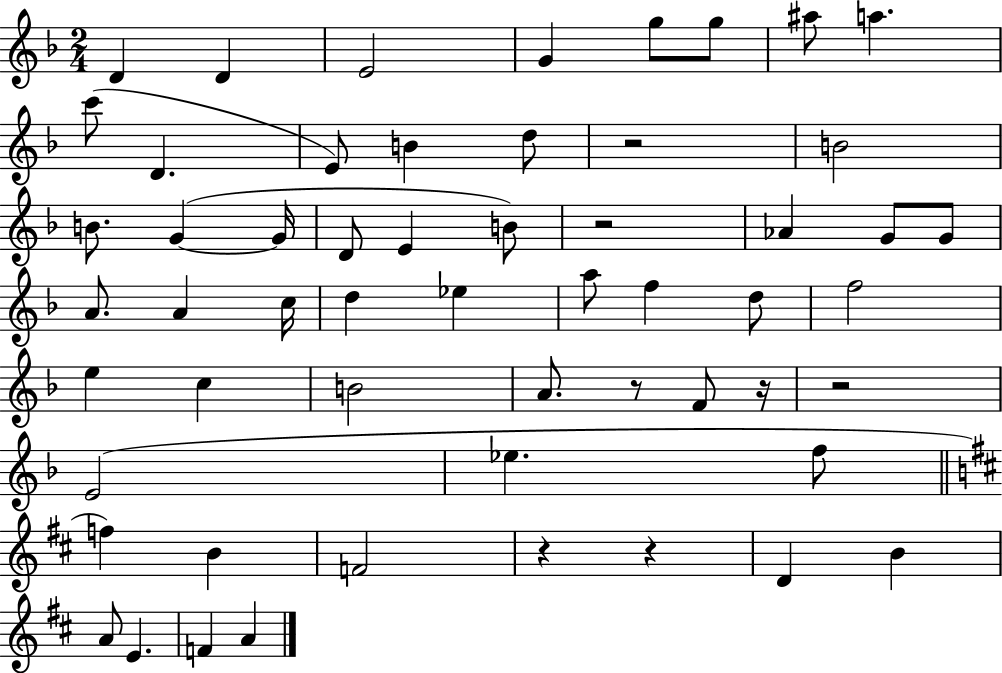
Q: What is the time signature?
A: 2/4